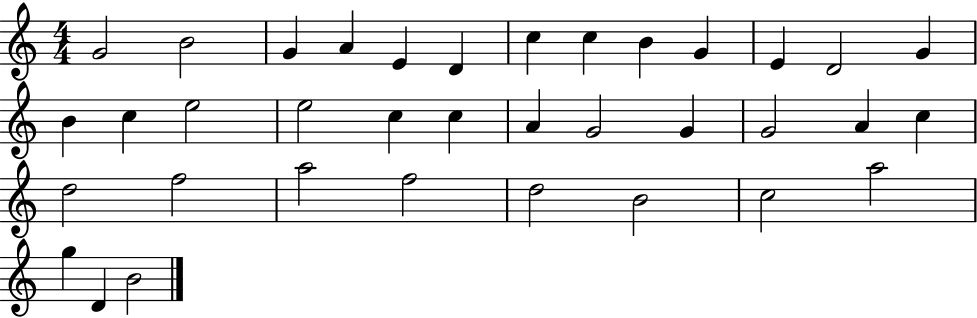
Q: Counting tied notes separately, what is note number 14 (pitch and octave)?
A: B4